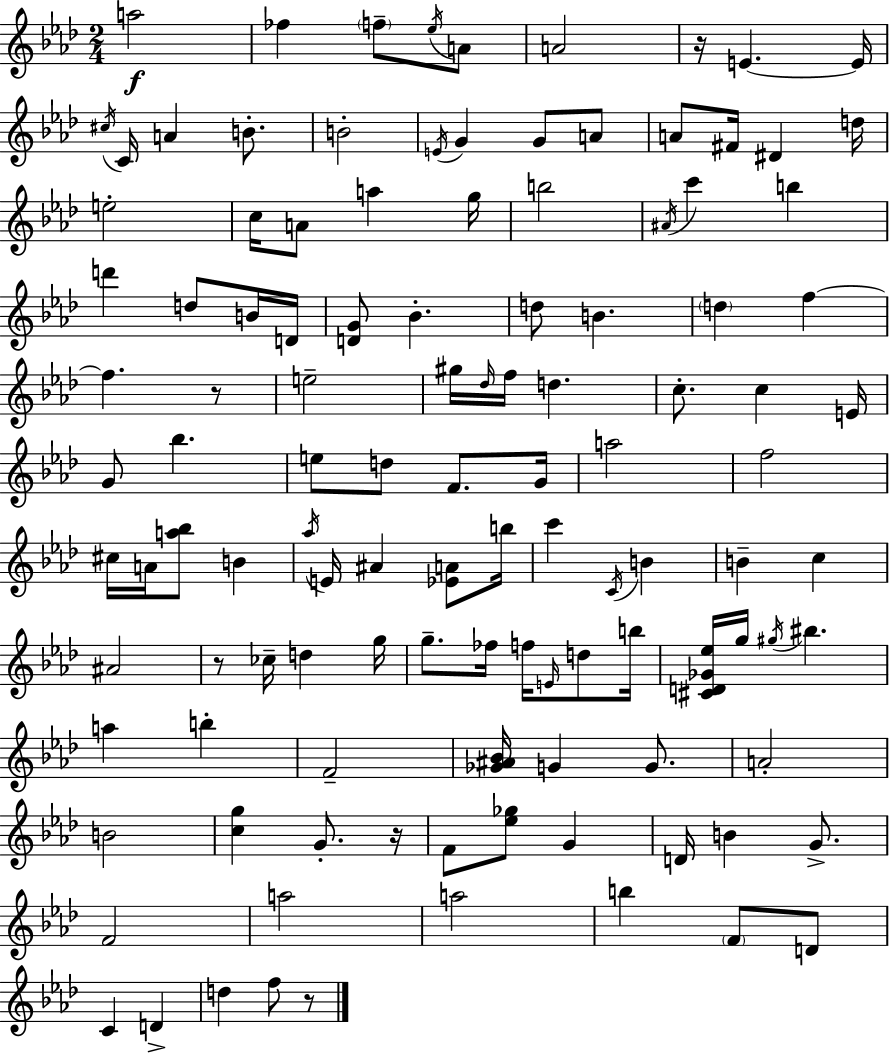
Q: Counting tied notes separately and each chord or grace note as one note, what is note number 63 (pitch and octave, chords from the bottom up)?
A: E4